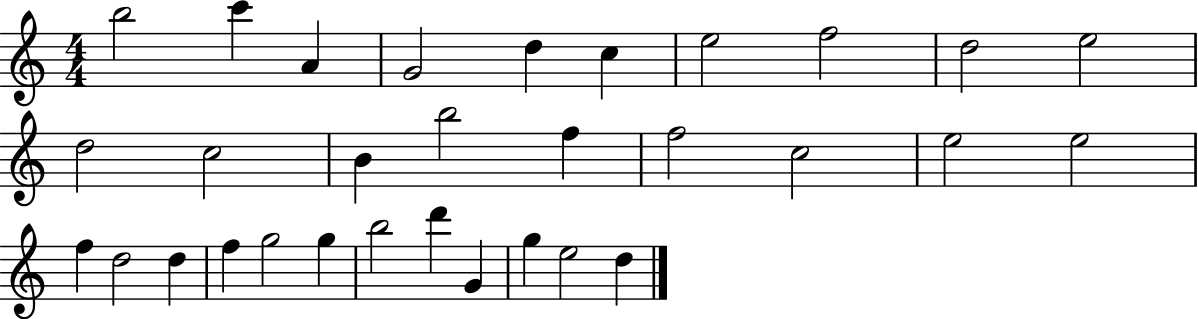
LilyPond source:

{
  \clef treble
  \numericTimeSignature
  \time 4/4
  \key c \major
  b''2 c'''4 a'4 | g'2 d''4 c''4 | e''2 f''2 | d''2 e''2 | \break d''2 c''2 | b'4 b''2 f''4 | f''2 c''2 | e''2 e''2 | \break f''4 d''2 d''4 | f''4 g''2 g''4 | b''2 d'''4 g'4 | g''4 e''2 d''4 | \break \bar "|."
}